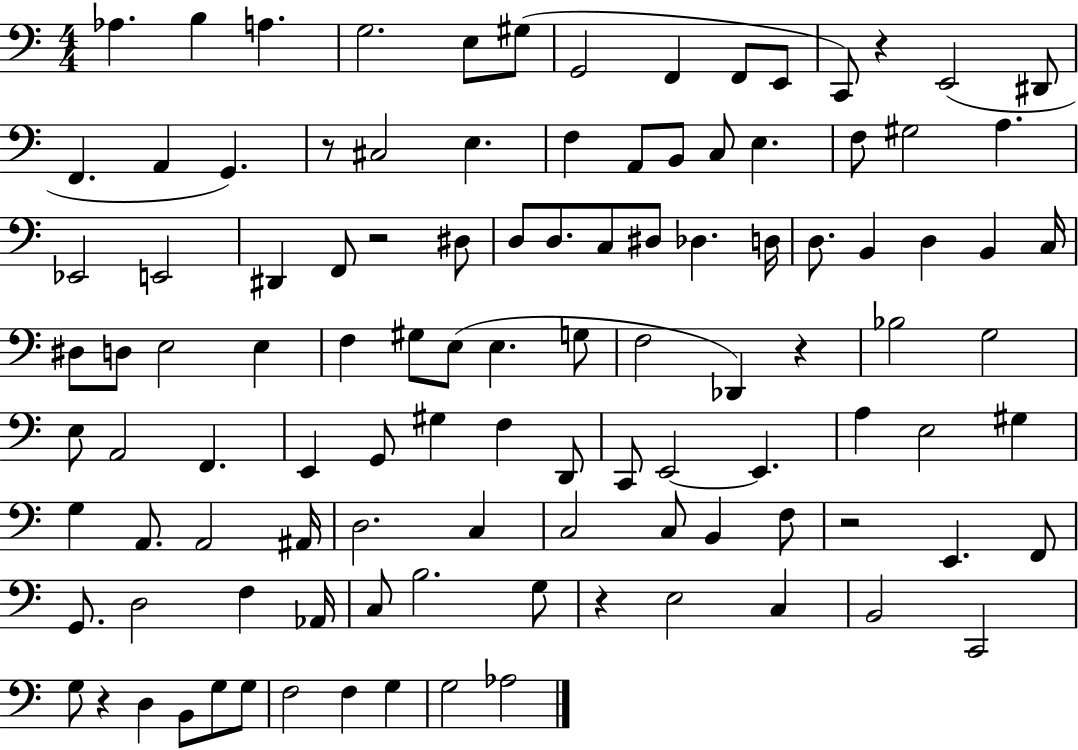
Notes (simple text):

Ab3/q. B3/q A3/q. G3/h. E3/e G#3/e G2/h F2/q F2/e E2/e C2/e R/q E2/h D#2/e F2/q. A2/q G2/q. R/e C#3/h E3/q. F3/q A2/e B2/e C3/e E3/q. F3/e G#3/h A3/q. Eb2/h E2/h D#2/q F2/e R/h D#3/e D3/e D3/e. C3/e D#3/e Db3/q. D3/s D3/e. B2/q D3/q B2/q C3/s D#3/e D3/e E3/h E3/q F3/q G#3/e E3/e E3/q. G3/e F3/h Db2/q R/q Bb3/h G3/h E3/e A2/h F2/q. E2/q G2/e G#3/q F3/q D2/e C2/e E2/h E2/q. A3/q E3/h G#3/q G3/q A2/e. A2/h A#2/s D3/h. C3/q C3/h C3/e B2/q F3/e R/h E2/q. F2/e G2/e. D3/h F3/q Ab2/s C3/e B3/h. G3/e R/q E3/h C3/q B2/h C2/h G3/e R/q D3/q B2/e G3/e G3/e F3/h F3/q G3/q G3/h Ab3/h